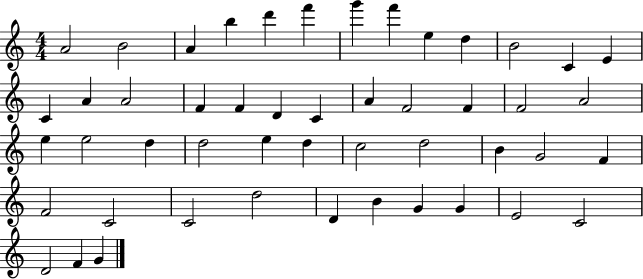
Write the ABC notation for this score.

X:1
T:
M:4/4
L:1/8
K:C
A4 B4 | A2 b2 d'2 f'2 | g'2 f'2 e2 d2 | B4 C2 E2 |
C2 A2 A4 | F2 F2 D2 C2 | A2 F4 F2 | F4 A4 |
e2 e4 d2 | d4 e2 d2 | c4 d4 | B2 G4 F2 |
F4 C4 | C4 d4 | D2 B2 G2 G2 | E4 C4 |
D4 F2 G2 |]